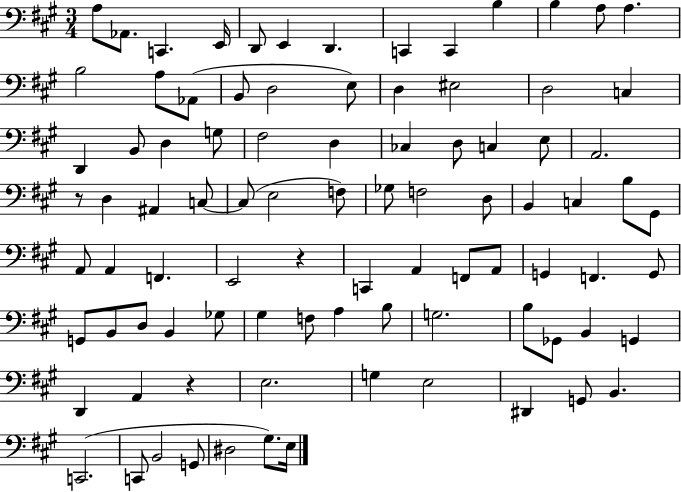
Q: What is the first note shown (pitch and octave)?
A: A3